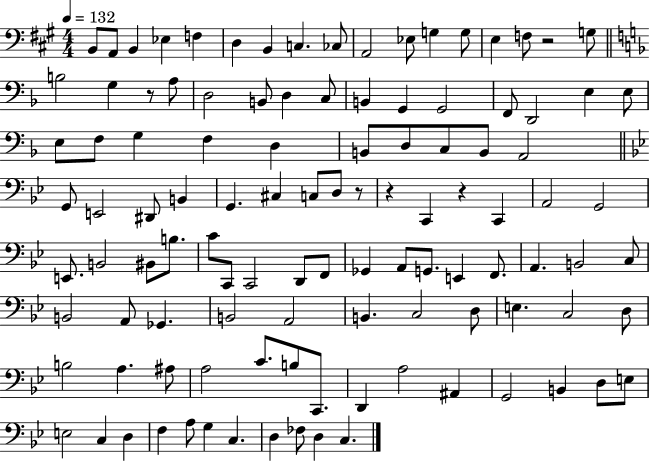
B2/e A2/e B2/q Eb3/q F3/q D3/q B2/q C3/q. Cb3/e A2/h Eb3/e G3/q G3/e E3/q F3/e R/h G3/e B3/h G3/q R/e A3/e D3/h B2/e D3/q C3/e B2/q G2/q G2/h F2/e D2/h E3/q E3/e E3/e F3/e G3/q F3/q D3/q B2/e D3/e C3/e B2/e A2/h G2/e E2/h D#2/e B2/q G2/q. C#3/q C3/e D3/e R/e R/q C2/q R/q C2/q A2/h G2/h E2/e. B2/h B#2/e B3/e. C4/e C2/e C2/h D2/e F2/e Gb2/q A2/e G2/e. E2/q F2/e. A2/q. B2/h C3/e B2/h A2/e Gb2/q. B2/h A2/h B2/q. C3/h D3/e E3/q. C3/h D3/e B3/h A3/q. A#3/e A3/h C4/e. B3/e C2/e. D2/q A3/h A#2/q G2/h B2/q D3/e E3/e E3/h C3/q D3/q F3/q A3/e G3/q C3/q. D3/q Fb3/e D3/q C3/q.